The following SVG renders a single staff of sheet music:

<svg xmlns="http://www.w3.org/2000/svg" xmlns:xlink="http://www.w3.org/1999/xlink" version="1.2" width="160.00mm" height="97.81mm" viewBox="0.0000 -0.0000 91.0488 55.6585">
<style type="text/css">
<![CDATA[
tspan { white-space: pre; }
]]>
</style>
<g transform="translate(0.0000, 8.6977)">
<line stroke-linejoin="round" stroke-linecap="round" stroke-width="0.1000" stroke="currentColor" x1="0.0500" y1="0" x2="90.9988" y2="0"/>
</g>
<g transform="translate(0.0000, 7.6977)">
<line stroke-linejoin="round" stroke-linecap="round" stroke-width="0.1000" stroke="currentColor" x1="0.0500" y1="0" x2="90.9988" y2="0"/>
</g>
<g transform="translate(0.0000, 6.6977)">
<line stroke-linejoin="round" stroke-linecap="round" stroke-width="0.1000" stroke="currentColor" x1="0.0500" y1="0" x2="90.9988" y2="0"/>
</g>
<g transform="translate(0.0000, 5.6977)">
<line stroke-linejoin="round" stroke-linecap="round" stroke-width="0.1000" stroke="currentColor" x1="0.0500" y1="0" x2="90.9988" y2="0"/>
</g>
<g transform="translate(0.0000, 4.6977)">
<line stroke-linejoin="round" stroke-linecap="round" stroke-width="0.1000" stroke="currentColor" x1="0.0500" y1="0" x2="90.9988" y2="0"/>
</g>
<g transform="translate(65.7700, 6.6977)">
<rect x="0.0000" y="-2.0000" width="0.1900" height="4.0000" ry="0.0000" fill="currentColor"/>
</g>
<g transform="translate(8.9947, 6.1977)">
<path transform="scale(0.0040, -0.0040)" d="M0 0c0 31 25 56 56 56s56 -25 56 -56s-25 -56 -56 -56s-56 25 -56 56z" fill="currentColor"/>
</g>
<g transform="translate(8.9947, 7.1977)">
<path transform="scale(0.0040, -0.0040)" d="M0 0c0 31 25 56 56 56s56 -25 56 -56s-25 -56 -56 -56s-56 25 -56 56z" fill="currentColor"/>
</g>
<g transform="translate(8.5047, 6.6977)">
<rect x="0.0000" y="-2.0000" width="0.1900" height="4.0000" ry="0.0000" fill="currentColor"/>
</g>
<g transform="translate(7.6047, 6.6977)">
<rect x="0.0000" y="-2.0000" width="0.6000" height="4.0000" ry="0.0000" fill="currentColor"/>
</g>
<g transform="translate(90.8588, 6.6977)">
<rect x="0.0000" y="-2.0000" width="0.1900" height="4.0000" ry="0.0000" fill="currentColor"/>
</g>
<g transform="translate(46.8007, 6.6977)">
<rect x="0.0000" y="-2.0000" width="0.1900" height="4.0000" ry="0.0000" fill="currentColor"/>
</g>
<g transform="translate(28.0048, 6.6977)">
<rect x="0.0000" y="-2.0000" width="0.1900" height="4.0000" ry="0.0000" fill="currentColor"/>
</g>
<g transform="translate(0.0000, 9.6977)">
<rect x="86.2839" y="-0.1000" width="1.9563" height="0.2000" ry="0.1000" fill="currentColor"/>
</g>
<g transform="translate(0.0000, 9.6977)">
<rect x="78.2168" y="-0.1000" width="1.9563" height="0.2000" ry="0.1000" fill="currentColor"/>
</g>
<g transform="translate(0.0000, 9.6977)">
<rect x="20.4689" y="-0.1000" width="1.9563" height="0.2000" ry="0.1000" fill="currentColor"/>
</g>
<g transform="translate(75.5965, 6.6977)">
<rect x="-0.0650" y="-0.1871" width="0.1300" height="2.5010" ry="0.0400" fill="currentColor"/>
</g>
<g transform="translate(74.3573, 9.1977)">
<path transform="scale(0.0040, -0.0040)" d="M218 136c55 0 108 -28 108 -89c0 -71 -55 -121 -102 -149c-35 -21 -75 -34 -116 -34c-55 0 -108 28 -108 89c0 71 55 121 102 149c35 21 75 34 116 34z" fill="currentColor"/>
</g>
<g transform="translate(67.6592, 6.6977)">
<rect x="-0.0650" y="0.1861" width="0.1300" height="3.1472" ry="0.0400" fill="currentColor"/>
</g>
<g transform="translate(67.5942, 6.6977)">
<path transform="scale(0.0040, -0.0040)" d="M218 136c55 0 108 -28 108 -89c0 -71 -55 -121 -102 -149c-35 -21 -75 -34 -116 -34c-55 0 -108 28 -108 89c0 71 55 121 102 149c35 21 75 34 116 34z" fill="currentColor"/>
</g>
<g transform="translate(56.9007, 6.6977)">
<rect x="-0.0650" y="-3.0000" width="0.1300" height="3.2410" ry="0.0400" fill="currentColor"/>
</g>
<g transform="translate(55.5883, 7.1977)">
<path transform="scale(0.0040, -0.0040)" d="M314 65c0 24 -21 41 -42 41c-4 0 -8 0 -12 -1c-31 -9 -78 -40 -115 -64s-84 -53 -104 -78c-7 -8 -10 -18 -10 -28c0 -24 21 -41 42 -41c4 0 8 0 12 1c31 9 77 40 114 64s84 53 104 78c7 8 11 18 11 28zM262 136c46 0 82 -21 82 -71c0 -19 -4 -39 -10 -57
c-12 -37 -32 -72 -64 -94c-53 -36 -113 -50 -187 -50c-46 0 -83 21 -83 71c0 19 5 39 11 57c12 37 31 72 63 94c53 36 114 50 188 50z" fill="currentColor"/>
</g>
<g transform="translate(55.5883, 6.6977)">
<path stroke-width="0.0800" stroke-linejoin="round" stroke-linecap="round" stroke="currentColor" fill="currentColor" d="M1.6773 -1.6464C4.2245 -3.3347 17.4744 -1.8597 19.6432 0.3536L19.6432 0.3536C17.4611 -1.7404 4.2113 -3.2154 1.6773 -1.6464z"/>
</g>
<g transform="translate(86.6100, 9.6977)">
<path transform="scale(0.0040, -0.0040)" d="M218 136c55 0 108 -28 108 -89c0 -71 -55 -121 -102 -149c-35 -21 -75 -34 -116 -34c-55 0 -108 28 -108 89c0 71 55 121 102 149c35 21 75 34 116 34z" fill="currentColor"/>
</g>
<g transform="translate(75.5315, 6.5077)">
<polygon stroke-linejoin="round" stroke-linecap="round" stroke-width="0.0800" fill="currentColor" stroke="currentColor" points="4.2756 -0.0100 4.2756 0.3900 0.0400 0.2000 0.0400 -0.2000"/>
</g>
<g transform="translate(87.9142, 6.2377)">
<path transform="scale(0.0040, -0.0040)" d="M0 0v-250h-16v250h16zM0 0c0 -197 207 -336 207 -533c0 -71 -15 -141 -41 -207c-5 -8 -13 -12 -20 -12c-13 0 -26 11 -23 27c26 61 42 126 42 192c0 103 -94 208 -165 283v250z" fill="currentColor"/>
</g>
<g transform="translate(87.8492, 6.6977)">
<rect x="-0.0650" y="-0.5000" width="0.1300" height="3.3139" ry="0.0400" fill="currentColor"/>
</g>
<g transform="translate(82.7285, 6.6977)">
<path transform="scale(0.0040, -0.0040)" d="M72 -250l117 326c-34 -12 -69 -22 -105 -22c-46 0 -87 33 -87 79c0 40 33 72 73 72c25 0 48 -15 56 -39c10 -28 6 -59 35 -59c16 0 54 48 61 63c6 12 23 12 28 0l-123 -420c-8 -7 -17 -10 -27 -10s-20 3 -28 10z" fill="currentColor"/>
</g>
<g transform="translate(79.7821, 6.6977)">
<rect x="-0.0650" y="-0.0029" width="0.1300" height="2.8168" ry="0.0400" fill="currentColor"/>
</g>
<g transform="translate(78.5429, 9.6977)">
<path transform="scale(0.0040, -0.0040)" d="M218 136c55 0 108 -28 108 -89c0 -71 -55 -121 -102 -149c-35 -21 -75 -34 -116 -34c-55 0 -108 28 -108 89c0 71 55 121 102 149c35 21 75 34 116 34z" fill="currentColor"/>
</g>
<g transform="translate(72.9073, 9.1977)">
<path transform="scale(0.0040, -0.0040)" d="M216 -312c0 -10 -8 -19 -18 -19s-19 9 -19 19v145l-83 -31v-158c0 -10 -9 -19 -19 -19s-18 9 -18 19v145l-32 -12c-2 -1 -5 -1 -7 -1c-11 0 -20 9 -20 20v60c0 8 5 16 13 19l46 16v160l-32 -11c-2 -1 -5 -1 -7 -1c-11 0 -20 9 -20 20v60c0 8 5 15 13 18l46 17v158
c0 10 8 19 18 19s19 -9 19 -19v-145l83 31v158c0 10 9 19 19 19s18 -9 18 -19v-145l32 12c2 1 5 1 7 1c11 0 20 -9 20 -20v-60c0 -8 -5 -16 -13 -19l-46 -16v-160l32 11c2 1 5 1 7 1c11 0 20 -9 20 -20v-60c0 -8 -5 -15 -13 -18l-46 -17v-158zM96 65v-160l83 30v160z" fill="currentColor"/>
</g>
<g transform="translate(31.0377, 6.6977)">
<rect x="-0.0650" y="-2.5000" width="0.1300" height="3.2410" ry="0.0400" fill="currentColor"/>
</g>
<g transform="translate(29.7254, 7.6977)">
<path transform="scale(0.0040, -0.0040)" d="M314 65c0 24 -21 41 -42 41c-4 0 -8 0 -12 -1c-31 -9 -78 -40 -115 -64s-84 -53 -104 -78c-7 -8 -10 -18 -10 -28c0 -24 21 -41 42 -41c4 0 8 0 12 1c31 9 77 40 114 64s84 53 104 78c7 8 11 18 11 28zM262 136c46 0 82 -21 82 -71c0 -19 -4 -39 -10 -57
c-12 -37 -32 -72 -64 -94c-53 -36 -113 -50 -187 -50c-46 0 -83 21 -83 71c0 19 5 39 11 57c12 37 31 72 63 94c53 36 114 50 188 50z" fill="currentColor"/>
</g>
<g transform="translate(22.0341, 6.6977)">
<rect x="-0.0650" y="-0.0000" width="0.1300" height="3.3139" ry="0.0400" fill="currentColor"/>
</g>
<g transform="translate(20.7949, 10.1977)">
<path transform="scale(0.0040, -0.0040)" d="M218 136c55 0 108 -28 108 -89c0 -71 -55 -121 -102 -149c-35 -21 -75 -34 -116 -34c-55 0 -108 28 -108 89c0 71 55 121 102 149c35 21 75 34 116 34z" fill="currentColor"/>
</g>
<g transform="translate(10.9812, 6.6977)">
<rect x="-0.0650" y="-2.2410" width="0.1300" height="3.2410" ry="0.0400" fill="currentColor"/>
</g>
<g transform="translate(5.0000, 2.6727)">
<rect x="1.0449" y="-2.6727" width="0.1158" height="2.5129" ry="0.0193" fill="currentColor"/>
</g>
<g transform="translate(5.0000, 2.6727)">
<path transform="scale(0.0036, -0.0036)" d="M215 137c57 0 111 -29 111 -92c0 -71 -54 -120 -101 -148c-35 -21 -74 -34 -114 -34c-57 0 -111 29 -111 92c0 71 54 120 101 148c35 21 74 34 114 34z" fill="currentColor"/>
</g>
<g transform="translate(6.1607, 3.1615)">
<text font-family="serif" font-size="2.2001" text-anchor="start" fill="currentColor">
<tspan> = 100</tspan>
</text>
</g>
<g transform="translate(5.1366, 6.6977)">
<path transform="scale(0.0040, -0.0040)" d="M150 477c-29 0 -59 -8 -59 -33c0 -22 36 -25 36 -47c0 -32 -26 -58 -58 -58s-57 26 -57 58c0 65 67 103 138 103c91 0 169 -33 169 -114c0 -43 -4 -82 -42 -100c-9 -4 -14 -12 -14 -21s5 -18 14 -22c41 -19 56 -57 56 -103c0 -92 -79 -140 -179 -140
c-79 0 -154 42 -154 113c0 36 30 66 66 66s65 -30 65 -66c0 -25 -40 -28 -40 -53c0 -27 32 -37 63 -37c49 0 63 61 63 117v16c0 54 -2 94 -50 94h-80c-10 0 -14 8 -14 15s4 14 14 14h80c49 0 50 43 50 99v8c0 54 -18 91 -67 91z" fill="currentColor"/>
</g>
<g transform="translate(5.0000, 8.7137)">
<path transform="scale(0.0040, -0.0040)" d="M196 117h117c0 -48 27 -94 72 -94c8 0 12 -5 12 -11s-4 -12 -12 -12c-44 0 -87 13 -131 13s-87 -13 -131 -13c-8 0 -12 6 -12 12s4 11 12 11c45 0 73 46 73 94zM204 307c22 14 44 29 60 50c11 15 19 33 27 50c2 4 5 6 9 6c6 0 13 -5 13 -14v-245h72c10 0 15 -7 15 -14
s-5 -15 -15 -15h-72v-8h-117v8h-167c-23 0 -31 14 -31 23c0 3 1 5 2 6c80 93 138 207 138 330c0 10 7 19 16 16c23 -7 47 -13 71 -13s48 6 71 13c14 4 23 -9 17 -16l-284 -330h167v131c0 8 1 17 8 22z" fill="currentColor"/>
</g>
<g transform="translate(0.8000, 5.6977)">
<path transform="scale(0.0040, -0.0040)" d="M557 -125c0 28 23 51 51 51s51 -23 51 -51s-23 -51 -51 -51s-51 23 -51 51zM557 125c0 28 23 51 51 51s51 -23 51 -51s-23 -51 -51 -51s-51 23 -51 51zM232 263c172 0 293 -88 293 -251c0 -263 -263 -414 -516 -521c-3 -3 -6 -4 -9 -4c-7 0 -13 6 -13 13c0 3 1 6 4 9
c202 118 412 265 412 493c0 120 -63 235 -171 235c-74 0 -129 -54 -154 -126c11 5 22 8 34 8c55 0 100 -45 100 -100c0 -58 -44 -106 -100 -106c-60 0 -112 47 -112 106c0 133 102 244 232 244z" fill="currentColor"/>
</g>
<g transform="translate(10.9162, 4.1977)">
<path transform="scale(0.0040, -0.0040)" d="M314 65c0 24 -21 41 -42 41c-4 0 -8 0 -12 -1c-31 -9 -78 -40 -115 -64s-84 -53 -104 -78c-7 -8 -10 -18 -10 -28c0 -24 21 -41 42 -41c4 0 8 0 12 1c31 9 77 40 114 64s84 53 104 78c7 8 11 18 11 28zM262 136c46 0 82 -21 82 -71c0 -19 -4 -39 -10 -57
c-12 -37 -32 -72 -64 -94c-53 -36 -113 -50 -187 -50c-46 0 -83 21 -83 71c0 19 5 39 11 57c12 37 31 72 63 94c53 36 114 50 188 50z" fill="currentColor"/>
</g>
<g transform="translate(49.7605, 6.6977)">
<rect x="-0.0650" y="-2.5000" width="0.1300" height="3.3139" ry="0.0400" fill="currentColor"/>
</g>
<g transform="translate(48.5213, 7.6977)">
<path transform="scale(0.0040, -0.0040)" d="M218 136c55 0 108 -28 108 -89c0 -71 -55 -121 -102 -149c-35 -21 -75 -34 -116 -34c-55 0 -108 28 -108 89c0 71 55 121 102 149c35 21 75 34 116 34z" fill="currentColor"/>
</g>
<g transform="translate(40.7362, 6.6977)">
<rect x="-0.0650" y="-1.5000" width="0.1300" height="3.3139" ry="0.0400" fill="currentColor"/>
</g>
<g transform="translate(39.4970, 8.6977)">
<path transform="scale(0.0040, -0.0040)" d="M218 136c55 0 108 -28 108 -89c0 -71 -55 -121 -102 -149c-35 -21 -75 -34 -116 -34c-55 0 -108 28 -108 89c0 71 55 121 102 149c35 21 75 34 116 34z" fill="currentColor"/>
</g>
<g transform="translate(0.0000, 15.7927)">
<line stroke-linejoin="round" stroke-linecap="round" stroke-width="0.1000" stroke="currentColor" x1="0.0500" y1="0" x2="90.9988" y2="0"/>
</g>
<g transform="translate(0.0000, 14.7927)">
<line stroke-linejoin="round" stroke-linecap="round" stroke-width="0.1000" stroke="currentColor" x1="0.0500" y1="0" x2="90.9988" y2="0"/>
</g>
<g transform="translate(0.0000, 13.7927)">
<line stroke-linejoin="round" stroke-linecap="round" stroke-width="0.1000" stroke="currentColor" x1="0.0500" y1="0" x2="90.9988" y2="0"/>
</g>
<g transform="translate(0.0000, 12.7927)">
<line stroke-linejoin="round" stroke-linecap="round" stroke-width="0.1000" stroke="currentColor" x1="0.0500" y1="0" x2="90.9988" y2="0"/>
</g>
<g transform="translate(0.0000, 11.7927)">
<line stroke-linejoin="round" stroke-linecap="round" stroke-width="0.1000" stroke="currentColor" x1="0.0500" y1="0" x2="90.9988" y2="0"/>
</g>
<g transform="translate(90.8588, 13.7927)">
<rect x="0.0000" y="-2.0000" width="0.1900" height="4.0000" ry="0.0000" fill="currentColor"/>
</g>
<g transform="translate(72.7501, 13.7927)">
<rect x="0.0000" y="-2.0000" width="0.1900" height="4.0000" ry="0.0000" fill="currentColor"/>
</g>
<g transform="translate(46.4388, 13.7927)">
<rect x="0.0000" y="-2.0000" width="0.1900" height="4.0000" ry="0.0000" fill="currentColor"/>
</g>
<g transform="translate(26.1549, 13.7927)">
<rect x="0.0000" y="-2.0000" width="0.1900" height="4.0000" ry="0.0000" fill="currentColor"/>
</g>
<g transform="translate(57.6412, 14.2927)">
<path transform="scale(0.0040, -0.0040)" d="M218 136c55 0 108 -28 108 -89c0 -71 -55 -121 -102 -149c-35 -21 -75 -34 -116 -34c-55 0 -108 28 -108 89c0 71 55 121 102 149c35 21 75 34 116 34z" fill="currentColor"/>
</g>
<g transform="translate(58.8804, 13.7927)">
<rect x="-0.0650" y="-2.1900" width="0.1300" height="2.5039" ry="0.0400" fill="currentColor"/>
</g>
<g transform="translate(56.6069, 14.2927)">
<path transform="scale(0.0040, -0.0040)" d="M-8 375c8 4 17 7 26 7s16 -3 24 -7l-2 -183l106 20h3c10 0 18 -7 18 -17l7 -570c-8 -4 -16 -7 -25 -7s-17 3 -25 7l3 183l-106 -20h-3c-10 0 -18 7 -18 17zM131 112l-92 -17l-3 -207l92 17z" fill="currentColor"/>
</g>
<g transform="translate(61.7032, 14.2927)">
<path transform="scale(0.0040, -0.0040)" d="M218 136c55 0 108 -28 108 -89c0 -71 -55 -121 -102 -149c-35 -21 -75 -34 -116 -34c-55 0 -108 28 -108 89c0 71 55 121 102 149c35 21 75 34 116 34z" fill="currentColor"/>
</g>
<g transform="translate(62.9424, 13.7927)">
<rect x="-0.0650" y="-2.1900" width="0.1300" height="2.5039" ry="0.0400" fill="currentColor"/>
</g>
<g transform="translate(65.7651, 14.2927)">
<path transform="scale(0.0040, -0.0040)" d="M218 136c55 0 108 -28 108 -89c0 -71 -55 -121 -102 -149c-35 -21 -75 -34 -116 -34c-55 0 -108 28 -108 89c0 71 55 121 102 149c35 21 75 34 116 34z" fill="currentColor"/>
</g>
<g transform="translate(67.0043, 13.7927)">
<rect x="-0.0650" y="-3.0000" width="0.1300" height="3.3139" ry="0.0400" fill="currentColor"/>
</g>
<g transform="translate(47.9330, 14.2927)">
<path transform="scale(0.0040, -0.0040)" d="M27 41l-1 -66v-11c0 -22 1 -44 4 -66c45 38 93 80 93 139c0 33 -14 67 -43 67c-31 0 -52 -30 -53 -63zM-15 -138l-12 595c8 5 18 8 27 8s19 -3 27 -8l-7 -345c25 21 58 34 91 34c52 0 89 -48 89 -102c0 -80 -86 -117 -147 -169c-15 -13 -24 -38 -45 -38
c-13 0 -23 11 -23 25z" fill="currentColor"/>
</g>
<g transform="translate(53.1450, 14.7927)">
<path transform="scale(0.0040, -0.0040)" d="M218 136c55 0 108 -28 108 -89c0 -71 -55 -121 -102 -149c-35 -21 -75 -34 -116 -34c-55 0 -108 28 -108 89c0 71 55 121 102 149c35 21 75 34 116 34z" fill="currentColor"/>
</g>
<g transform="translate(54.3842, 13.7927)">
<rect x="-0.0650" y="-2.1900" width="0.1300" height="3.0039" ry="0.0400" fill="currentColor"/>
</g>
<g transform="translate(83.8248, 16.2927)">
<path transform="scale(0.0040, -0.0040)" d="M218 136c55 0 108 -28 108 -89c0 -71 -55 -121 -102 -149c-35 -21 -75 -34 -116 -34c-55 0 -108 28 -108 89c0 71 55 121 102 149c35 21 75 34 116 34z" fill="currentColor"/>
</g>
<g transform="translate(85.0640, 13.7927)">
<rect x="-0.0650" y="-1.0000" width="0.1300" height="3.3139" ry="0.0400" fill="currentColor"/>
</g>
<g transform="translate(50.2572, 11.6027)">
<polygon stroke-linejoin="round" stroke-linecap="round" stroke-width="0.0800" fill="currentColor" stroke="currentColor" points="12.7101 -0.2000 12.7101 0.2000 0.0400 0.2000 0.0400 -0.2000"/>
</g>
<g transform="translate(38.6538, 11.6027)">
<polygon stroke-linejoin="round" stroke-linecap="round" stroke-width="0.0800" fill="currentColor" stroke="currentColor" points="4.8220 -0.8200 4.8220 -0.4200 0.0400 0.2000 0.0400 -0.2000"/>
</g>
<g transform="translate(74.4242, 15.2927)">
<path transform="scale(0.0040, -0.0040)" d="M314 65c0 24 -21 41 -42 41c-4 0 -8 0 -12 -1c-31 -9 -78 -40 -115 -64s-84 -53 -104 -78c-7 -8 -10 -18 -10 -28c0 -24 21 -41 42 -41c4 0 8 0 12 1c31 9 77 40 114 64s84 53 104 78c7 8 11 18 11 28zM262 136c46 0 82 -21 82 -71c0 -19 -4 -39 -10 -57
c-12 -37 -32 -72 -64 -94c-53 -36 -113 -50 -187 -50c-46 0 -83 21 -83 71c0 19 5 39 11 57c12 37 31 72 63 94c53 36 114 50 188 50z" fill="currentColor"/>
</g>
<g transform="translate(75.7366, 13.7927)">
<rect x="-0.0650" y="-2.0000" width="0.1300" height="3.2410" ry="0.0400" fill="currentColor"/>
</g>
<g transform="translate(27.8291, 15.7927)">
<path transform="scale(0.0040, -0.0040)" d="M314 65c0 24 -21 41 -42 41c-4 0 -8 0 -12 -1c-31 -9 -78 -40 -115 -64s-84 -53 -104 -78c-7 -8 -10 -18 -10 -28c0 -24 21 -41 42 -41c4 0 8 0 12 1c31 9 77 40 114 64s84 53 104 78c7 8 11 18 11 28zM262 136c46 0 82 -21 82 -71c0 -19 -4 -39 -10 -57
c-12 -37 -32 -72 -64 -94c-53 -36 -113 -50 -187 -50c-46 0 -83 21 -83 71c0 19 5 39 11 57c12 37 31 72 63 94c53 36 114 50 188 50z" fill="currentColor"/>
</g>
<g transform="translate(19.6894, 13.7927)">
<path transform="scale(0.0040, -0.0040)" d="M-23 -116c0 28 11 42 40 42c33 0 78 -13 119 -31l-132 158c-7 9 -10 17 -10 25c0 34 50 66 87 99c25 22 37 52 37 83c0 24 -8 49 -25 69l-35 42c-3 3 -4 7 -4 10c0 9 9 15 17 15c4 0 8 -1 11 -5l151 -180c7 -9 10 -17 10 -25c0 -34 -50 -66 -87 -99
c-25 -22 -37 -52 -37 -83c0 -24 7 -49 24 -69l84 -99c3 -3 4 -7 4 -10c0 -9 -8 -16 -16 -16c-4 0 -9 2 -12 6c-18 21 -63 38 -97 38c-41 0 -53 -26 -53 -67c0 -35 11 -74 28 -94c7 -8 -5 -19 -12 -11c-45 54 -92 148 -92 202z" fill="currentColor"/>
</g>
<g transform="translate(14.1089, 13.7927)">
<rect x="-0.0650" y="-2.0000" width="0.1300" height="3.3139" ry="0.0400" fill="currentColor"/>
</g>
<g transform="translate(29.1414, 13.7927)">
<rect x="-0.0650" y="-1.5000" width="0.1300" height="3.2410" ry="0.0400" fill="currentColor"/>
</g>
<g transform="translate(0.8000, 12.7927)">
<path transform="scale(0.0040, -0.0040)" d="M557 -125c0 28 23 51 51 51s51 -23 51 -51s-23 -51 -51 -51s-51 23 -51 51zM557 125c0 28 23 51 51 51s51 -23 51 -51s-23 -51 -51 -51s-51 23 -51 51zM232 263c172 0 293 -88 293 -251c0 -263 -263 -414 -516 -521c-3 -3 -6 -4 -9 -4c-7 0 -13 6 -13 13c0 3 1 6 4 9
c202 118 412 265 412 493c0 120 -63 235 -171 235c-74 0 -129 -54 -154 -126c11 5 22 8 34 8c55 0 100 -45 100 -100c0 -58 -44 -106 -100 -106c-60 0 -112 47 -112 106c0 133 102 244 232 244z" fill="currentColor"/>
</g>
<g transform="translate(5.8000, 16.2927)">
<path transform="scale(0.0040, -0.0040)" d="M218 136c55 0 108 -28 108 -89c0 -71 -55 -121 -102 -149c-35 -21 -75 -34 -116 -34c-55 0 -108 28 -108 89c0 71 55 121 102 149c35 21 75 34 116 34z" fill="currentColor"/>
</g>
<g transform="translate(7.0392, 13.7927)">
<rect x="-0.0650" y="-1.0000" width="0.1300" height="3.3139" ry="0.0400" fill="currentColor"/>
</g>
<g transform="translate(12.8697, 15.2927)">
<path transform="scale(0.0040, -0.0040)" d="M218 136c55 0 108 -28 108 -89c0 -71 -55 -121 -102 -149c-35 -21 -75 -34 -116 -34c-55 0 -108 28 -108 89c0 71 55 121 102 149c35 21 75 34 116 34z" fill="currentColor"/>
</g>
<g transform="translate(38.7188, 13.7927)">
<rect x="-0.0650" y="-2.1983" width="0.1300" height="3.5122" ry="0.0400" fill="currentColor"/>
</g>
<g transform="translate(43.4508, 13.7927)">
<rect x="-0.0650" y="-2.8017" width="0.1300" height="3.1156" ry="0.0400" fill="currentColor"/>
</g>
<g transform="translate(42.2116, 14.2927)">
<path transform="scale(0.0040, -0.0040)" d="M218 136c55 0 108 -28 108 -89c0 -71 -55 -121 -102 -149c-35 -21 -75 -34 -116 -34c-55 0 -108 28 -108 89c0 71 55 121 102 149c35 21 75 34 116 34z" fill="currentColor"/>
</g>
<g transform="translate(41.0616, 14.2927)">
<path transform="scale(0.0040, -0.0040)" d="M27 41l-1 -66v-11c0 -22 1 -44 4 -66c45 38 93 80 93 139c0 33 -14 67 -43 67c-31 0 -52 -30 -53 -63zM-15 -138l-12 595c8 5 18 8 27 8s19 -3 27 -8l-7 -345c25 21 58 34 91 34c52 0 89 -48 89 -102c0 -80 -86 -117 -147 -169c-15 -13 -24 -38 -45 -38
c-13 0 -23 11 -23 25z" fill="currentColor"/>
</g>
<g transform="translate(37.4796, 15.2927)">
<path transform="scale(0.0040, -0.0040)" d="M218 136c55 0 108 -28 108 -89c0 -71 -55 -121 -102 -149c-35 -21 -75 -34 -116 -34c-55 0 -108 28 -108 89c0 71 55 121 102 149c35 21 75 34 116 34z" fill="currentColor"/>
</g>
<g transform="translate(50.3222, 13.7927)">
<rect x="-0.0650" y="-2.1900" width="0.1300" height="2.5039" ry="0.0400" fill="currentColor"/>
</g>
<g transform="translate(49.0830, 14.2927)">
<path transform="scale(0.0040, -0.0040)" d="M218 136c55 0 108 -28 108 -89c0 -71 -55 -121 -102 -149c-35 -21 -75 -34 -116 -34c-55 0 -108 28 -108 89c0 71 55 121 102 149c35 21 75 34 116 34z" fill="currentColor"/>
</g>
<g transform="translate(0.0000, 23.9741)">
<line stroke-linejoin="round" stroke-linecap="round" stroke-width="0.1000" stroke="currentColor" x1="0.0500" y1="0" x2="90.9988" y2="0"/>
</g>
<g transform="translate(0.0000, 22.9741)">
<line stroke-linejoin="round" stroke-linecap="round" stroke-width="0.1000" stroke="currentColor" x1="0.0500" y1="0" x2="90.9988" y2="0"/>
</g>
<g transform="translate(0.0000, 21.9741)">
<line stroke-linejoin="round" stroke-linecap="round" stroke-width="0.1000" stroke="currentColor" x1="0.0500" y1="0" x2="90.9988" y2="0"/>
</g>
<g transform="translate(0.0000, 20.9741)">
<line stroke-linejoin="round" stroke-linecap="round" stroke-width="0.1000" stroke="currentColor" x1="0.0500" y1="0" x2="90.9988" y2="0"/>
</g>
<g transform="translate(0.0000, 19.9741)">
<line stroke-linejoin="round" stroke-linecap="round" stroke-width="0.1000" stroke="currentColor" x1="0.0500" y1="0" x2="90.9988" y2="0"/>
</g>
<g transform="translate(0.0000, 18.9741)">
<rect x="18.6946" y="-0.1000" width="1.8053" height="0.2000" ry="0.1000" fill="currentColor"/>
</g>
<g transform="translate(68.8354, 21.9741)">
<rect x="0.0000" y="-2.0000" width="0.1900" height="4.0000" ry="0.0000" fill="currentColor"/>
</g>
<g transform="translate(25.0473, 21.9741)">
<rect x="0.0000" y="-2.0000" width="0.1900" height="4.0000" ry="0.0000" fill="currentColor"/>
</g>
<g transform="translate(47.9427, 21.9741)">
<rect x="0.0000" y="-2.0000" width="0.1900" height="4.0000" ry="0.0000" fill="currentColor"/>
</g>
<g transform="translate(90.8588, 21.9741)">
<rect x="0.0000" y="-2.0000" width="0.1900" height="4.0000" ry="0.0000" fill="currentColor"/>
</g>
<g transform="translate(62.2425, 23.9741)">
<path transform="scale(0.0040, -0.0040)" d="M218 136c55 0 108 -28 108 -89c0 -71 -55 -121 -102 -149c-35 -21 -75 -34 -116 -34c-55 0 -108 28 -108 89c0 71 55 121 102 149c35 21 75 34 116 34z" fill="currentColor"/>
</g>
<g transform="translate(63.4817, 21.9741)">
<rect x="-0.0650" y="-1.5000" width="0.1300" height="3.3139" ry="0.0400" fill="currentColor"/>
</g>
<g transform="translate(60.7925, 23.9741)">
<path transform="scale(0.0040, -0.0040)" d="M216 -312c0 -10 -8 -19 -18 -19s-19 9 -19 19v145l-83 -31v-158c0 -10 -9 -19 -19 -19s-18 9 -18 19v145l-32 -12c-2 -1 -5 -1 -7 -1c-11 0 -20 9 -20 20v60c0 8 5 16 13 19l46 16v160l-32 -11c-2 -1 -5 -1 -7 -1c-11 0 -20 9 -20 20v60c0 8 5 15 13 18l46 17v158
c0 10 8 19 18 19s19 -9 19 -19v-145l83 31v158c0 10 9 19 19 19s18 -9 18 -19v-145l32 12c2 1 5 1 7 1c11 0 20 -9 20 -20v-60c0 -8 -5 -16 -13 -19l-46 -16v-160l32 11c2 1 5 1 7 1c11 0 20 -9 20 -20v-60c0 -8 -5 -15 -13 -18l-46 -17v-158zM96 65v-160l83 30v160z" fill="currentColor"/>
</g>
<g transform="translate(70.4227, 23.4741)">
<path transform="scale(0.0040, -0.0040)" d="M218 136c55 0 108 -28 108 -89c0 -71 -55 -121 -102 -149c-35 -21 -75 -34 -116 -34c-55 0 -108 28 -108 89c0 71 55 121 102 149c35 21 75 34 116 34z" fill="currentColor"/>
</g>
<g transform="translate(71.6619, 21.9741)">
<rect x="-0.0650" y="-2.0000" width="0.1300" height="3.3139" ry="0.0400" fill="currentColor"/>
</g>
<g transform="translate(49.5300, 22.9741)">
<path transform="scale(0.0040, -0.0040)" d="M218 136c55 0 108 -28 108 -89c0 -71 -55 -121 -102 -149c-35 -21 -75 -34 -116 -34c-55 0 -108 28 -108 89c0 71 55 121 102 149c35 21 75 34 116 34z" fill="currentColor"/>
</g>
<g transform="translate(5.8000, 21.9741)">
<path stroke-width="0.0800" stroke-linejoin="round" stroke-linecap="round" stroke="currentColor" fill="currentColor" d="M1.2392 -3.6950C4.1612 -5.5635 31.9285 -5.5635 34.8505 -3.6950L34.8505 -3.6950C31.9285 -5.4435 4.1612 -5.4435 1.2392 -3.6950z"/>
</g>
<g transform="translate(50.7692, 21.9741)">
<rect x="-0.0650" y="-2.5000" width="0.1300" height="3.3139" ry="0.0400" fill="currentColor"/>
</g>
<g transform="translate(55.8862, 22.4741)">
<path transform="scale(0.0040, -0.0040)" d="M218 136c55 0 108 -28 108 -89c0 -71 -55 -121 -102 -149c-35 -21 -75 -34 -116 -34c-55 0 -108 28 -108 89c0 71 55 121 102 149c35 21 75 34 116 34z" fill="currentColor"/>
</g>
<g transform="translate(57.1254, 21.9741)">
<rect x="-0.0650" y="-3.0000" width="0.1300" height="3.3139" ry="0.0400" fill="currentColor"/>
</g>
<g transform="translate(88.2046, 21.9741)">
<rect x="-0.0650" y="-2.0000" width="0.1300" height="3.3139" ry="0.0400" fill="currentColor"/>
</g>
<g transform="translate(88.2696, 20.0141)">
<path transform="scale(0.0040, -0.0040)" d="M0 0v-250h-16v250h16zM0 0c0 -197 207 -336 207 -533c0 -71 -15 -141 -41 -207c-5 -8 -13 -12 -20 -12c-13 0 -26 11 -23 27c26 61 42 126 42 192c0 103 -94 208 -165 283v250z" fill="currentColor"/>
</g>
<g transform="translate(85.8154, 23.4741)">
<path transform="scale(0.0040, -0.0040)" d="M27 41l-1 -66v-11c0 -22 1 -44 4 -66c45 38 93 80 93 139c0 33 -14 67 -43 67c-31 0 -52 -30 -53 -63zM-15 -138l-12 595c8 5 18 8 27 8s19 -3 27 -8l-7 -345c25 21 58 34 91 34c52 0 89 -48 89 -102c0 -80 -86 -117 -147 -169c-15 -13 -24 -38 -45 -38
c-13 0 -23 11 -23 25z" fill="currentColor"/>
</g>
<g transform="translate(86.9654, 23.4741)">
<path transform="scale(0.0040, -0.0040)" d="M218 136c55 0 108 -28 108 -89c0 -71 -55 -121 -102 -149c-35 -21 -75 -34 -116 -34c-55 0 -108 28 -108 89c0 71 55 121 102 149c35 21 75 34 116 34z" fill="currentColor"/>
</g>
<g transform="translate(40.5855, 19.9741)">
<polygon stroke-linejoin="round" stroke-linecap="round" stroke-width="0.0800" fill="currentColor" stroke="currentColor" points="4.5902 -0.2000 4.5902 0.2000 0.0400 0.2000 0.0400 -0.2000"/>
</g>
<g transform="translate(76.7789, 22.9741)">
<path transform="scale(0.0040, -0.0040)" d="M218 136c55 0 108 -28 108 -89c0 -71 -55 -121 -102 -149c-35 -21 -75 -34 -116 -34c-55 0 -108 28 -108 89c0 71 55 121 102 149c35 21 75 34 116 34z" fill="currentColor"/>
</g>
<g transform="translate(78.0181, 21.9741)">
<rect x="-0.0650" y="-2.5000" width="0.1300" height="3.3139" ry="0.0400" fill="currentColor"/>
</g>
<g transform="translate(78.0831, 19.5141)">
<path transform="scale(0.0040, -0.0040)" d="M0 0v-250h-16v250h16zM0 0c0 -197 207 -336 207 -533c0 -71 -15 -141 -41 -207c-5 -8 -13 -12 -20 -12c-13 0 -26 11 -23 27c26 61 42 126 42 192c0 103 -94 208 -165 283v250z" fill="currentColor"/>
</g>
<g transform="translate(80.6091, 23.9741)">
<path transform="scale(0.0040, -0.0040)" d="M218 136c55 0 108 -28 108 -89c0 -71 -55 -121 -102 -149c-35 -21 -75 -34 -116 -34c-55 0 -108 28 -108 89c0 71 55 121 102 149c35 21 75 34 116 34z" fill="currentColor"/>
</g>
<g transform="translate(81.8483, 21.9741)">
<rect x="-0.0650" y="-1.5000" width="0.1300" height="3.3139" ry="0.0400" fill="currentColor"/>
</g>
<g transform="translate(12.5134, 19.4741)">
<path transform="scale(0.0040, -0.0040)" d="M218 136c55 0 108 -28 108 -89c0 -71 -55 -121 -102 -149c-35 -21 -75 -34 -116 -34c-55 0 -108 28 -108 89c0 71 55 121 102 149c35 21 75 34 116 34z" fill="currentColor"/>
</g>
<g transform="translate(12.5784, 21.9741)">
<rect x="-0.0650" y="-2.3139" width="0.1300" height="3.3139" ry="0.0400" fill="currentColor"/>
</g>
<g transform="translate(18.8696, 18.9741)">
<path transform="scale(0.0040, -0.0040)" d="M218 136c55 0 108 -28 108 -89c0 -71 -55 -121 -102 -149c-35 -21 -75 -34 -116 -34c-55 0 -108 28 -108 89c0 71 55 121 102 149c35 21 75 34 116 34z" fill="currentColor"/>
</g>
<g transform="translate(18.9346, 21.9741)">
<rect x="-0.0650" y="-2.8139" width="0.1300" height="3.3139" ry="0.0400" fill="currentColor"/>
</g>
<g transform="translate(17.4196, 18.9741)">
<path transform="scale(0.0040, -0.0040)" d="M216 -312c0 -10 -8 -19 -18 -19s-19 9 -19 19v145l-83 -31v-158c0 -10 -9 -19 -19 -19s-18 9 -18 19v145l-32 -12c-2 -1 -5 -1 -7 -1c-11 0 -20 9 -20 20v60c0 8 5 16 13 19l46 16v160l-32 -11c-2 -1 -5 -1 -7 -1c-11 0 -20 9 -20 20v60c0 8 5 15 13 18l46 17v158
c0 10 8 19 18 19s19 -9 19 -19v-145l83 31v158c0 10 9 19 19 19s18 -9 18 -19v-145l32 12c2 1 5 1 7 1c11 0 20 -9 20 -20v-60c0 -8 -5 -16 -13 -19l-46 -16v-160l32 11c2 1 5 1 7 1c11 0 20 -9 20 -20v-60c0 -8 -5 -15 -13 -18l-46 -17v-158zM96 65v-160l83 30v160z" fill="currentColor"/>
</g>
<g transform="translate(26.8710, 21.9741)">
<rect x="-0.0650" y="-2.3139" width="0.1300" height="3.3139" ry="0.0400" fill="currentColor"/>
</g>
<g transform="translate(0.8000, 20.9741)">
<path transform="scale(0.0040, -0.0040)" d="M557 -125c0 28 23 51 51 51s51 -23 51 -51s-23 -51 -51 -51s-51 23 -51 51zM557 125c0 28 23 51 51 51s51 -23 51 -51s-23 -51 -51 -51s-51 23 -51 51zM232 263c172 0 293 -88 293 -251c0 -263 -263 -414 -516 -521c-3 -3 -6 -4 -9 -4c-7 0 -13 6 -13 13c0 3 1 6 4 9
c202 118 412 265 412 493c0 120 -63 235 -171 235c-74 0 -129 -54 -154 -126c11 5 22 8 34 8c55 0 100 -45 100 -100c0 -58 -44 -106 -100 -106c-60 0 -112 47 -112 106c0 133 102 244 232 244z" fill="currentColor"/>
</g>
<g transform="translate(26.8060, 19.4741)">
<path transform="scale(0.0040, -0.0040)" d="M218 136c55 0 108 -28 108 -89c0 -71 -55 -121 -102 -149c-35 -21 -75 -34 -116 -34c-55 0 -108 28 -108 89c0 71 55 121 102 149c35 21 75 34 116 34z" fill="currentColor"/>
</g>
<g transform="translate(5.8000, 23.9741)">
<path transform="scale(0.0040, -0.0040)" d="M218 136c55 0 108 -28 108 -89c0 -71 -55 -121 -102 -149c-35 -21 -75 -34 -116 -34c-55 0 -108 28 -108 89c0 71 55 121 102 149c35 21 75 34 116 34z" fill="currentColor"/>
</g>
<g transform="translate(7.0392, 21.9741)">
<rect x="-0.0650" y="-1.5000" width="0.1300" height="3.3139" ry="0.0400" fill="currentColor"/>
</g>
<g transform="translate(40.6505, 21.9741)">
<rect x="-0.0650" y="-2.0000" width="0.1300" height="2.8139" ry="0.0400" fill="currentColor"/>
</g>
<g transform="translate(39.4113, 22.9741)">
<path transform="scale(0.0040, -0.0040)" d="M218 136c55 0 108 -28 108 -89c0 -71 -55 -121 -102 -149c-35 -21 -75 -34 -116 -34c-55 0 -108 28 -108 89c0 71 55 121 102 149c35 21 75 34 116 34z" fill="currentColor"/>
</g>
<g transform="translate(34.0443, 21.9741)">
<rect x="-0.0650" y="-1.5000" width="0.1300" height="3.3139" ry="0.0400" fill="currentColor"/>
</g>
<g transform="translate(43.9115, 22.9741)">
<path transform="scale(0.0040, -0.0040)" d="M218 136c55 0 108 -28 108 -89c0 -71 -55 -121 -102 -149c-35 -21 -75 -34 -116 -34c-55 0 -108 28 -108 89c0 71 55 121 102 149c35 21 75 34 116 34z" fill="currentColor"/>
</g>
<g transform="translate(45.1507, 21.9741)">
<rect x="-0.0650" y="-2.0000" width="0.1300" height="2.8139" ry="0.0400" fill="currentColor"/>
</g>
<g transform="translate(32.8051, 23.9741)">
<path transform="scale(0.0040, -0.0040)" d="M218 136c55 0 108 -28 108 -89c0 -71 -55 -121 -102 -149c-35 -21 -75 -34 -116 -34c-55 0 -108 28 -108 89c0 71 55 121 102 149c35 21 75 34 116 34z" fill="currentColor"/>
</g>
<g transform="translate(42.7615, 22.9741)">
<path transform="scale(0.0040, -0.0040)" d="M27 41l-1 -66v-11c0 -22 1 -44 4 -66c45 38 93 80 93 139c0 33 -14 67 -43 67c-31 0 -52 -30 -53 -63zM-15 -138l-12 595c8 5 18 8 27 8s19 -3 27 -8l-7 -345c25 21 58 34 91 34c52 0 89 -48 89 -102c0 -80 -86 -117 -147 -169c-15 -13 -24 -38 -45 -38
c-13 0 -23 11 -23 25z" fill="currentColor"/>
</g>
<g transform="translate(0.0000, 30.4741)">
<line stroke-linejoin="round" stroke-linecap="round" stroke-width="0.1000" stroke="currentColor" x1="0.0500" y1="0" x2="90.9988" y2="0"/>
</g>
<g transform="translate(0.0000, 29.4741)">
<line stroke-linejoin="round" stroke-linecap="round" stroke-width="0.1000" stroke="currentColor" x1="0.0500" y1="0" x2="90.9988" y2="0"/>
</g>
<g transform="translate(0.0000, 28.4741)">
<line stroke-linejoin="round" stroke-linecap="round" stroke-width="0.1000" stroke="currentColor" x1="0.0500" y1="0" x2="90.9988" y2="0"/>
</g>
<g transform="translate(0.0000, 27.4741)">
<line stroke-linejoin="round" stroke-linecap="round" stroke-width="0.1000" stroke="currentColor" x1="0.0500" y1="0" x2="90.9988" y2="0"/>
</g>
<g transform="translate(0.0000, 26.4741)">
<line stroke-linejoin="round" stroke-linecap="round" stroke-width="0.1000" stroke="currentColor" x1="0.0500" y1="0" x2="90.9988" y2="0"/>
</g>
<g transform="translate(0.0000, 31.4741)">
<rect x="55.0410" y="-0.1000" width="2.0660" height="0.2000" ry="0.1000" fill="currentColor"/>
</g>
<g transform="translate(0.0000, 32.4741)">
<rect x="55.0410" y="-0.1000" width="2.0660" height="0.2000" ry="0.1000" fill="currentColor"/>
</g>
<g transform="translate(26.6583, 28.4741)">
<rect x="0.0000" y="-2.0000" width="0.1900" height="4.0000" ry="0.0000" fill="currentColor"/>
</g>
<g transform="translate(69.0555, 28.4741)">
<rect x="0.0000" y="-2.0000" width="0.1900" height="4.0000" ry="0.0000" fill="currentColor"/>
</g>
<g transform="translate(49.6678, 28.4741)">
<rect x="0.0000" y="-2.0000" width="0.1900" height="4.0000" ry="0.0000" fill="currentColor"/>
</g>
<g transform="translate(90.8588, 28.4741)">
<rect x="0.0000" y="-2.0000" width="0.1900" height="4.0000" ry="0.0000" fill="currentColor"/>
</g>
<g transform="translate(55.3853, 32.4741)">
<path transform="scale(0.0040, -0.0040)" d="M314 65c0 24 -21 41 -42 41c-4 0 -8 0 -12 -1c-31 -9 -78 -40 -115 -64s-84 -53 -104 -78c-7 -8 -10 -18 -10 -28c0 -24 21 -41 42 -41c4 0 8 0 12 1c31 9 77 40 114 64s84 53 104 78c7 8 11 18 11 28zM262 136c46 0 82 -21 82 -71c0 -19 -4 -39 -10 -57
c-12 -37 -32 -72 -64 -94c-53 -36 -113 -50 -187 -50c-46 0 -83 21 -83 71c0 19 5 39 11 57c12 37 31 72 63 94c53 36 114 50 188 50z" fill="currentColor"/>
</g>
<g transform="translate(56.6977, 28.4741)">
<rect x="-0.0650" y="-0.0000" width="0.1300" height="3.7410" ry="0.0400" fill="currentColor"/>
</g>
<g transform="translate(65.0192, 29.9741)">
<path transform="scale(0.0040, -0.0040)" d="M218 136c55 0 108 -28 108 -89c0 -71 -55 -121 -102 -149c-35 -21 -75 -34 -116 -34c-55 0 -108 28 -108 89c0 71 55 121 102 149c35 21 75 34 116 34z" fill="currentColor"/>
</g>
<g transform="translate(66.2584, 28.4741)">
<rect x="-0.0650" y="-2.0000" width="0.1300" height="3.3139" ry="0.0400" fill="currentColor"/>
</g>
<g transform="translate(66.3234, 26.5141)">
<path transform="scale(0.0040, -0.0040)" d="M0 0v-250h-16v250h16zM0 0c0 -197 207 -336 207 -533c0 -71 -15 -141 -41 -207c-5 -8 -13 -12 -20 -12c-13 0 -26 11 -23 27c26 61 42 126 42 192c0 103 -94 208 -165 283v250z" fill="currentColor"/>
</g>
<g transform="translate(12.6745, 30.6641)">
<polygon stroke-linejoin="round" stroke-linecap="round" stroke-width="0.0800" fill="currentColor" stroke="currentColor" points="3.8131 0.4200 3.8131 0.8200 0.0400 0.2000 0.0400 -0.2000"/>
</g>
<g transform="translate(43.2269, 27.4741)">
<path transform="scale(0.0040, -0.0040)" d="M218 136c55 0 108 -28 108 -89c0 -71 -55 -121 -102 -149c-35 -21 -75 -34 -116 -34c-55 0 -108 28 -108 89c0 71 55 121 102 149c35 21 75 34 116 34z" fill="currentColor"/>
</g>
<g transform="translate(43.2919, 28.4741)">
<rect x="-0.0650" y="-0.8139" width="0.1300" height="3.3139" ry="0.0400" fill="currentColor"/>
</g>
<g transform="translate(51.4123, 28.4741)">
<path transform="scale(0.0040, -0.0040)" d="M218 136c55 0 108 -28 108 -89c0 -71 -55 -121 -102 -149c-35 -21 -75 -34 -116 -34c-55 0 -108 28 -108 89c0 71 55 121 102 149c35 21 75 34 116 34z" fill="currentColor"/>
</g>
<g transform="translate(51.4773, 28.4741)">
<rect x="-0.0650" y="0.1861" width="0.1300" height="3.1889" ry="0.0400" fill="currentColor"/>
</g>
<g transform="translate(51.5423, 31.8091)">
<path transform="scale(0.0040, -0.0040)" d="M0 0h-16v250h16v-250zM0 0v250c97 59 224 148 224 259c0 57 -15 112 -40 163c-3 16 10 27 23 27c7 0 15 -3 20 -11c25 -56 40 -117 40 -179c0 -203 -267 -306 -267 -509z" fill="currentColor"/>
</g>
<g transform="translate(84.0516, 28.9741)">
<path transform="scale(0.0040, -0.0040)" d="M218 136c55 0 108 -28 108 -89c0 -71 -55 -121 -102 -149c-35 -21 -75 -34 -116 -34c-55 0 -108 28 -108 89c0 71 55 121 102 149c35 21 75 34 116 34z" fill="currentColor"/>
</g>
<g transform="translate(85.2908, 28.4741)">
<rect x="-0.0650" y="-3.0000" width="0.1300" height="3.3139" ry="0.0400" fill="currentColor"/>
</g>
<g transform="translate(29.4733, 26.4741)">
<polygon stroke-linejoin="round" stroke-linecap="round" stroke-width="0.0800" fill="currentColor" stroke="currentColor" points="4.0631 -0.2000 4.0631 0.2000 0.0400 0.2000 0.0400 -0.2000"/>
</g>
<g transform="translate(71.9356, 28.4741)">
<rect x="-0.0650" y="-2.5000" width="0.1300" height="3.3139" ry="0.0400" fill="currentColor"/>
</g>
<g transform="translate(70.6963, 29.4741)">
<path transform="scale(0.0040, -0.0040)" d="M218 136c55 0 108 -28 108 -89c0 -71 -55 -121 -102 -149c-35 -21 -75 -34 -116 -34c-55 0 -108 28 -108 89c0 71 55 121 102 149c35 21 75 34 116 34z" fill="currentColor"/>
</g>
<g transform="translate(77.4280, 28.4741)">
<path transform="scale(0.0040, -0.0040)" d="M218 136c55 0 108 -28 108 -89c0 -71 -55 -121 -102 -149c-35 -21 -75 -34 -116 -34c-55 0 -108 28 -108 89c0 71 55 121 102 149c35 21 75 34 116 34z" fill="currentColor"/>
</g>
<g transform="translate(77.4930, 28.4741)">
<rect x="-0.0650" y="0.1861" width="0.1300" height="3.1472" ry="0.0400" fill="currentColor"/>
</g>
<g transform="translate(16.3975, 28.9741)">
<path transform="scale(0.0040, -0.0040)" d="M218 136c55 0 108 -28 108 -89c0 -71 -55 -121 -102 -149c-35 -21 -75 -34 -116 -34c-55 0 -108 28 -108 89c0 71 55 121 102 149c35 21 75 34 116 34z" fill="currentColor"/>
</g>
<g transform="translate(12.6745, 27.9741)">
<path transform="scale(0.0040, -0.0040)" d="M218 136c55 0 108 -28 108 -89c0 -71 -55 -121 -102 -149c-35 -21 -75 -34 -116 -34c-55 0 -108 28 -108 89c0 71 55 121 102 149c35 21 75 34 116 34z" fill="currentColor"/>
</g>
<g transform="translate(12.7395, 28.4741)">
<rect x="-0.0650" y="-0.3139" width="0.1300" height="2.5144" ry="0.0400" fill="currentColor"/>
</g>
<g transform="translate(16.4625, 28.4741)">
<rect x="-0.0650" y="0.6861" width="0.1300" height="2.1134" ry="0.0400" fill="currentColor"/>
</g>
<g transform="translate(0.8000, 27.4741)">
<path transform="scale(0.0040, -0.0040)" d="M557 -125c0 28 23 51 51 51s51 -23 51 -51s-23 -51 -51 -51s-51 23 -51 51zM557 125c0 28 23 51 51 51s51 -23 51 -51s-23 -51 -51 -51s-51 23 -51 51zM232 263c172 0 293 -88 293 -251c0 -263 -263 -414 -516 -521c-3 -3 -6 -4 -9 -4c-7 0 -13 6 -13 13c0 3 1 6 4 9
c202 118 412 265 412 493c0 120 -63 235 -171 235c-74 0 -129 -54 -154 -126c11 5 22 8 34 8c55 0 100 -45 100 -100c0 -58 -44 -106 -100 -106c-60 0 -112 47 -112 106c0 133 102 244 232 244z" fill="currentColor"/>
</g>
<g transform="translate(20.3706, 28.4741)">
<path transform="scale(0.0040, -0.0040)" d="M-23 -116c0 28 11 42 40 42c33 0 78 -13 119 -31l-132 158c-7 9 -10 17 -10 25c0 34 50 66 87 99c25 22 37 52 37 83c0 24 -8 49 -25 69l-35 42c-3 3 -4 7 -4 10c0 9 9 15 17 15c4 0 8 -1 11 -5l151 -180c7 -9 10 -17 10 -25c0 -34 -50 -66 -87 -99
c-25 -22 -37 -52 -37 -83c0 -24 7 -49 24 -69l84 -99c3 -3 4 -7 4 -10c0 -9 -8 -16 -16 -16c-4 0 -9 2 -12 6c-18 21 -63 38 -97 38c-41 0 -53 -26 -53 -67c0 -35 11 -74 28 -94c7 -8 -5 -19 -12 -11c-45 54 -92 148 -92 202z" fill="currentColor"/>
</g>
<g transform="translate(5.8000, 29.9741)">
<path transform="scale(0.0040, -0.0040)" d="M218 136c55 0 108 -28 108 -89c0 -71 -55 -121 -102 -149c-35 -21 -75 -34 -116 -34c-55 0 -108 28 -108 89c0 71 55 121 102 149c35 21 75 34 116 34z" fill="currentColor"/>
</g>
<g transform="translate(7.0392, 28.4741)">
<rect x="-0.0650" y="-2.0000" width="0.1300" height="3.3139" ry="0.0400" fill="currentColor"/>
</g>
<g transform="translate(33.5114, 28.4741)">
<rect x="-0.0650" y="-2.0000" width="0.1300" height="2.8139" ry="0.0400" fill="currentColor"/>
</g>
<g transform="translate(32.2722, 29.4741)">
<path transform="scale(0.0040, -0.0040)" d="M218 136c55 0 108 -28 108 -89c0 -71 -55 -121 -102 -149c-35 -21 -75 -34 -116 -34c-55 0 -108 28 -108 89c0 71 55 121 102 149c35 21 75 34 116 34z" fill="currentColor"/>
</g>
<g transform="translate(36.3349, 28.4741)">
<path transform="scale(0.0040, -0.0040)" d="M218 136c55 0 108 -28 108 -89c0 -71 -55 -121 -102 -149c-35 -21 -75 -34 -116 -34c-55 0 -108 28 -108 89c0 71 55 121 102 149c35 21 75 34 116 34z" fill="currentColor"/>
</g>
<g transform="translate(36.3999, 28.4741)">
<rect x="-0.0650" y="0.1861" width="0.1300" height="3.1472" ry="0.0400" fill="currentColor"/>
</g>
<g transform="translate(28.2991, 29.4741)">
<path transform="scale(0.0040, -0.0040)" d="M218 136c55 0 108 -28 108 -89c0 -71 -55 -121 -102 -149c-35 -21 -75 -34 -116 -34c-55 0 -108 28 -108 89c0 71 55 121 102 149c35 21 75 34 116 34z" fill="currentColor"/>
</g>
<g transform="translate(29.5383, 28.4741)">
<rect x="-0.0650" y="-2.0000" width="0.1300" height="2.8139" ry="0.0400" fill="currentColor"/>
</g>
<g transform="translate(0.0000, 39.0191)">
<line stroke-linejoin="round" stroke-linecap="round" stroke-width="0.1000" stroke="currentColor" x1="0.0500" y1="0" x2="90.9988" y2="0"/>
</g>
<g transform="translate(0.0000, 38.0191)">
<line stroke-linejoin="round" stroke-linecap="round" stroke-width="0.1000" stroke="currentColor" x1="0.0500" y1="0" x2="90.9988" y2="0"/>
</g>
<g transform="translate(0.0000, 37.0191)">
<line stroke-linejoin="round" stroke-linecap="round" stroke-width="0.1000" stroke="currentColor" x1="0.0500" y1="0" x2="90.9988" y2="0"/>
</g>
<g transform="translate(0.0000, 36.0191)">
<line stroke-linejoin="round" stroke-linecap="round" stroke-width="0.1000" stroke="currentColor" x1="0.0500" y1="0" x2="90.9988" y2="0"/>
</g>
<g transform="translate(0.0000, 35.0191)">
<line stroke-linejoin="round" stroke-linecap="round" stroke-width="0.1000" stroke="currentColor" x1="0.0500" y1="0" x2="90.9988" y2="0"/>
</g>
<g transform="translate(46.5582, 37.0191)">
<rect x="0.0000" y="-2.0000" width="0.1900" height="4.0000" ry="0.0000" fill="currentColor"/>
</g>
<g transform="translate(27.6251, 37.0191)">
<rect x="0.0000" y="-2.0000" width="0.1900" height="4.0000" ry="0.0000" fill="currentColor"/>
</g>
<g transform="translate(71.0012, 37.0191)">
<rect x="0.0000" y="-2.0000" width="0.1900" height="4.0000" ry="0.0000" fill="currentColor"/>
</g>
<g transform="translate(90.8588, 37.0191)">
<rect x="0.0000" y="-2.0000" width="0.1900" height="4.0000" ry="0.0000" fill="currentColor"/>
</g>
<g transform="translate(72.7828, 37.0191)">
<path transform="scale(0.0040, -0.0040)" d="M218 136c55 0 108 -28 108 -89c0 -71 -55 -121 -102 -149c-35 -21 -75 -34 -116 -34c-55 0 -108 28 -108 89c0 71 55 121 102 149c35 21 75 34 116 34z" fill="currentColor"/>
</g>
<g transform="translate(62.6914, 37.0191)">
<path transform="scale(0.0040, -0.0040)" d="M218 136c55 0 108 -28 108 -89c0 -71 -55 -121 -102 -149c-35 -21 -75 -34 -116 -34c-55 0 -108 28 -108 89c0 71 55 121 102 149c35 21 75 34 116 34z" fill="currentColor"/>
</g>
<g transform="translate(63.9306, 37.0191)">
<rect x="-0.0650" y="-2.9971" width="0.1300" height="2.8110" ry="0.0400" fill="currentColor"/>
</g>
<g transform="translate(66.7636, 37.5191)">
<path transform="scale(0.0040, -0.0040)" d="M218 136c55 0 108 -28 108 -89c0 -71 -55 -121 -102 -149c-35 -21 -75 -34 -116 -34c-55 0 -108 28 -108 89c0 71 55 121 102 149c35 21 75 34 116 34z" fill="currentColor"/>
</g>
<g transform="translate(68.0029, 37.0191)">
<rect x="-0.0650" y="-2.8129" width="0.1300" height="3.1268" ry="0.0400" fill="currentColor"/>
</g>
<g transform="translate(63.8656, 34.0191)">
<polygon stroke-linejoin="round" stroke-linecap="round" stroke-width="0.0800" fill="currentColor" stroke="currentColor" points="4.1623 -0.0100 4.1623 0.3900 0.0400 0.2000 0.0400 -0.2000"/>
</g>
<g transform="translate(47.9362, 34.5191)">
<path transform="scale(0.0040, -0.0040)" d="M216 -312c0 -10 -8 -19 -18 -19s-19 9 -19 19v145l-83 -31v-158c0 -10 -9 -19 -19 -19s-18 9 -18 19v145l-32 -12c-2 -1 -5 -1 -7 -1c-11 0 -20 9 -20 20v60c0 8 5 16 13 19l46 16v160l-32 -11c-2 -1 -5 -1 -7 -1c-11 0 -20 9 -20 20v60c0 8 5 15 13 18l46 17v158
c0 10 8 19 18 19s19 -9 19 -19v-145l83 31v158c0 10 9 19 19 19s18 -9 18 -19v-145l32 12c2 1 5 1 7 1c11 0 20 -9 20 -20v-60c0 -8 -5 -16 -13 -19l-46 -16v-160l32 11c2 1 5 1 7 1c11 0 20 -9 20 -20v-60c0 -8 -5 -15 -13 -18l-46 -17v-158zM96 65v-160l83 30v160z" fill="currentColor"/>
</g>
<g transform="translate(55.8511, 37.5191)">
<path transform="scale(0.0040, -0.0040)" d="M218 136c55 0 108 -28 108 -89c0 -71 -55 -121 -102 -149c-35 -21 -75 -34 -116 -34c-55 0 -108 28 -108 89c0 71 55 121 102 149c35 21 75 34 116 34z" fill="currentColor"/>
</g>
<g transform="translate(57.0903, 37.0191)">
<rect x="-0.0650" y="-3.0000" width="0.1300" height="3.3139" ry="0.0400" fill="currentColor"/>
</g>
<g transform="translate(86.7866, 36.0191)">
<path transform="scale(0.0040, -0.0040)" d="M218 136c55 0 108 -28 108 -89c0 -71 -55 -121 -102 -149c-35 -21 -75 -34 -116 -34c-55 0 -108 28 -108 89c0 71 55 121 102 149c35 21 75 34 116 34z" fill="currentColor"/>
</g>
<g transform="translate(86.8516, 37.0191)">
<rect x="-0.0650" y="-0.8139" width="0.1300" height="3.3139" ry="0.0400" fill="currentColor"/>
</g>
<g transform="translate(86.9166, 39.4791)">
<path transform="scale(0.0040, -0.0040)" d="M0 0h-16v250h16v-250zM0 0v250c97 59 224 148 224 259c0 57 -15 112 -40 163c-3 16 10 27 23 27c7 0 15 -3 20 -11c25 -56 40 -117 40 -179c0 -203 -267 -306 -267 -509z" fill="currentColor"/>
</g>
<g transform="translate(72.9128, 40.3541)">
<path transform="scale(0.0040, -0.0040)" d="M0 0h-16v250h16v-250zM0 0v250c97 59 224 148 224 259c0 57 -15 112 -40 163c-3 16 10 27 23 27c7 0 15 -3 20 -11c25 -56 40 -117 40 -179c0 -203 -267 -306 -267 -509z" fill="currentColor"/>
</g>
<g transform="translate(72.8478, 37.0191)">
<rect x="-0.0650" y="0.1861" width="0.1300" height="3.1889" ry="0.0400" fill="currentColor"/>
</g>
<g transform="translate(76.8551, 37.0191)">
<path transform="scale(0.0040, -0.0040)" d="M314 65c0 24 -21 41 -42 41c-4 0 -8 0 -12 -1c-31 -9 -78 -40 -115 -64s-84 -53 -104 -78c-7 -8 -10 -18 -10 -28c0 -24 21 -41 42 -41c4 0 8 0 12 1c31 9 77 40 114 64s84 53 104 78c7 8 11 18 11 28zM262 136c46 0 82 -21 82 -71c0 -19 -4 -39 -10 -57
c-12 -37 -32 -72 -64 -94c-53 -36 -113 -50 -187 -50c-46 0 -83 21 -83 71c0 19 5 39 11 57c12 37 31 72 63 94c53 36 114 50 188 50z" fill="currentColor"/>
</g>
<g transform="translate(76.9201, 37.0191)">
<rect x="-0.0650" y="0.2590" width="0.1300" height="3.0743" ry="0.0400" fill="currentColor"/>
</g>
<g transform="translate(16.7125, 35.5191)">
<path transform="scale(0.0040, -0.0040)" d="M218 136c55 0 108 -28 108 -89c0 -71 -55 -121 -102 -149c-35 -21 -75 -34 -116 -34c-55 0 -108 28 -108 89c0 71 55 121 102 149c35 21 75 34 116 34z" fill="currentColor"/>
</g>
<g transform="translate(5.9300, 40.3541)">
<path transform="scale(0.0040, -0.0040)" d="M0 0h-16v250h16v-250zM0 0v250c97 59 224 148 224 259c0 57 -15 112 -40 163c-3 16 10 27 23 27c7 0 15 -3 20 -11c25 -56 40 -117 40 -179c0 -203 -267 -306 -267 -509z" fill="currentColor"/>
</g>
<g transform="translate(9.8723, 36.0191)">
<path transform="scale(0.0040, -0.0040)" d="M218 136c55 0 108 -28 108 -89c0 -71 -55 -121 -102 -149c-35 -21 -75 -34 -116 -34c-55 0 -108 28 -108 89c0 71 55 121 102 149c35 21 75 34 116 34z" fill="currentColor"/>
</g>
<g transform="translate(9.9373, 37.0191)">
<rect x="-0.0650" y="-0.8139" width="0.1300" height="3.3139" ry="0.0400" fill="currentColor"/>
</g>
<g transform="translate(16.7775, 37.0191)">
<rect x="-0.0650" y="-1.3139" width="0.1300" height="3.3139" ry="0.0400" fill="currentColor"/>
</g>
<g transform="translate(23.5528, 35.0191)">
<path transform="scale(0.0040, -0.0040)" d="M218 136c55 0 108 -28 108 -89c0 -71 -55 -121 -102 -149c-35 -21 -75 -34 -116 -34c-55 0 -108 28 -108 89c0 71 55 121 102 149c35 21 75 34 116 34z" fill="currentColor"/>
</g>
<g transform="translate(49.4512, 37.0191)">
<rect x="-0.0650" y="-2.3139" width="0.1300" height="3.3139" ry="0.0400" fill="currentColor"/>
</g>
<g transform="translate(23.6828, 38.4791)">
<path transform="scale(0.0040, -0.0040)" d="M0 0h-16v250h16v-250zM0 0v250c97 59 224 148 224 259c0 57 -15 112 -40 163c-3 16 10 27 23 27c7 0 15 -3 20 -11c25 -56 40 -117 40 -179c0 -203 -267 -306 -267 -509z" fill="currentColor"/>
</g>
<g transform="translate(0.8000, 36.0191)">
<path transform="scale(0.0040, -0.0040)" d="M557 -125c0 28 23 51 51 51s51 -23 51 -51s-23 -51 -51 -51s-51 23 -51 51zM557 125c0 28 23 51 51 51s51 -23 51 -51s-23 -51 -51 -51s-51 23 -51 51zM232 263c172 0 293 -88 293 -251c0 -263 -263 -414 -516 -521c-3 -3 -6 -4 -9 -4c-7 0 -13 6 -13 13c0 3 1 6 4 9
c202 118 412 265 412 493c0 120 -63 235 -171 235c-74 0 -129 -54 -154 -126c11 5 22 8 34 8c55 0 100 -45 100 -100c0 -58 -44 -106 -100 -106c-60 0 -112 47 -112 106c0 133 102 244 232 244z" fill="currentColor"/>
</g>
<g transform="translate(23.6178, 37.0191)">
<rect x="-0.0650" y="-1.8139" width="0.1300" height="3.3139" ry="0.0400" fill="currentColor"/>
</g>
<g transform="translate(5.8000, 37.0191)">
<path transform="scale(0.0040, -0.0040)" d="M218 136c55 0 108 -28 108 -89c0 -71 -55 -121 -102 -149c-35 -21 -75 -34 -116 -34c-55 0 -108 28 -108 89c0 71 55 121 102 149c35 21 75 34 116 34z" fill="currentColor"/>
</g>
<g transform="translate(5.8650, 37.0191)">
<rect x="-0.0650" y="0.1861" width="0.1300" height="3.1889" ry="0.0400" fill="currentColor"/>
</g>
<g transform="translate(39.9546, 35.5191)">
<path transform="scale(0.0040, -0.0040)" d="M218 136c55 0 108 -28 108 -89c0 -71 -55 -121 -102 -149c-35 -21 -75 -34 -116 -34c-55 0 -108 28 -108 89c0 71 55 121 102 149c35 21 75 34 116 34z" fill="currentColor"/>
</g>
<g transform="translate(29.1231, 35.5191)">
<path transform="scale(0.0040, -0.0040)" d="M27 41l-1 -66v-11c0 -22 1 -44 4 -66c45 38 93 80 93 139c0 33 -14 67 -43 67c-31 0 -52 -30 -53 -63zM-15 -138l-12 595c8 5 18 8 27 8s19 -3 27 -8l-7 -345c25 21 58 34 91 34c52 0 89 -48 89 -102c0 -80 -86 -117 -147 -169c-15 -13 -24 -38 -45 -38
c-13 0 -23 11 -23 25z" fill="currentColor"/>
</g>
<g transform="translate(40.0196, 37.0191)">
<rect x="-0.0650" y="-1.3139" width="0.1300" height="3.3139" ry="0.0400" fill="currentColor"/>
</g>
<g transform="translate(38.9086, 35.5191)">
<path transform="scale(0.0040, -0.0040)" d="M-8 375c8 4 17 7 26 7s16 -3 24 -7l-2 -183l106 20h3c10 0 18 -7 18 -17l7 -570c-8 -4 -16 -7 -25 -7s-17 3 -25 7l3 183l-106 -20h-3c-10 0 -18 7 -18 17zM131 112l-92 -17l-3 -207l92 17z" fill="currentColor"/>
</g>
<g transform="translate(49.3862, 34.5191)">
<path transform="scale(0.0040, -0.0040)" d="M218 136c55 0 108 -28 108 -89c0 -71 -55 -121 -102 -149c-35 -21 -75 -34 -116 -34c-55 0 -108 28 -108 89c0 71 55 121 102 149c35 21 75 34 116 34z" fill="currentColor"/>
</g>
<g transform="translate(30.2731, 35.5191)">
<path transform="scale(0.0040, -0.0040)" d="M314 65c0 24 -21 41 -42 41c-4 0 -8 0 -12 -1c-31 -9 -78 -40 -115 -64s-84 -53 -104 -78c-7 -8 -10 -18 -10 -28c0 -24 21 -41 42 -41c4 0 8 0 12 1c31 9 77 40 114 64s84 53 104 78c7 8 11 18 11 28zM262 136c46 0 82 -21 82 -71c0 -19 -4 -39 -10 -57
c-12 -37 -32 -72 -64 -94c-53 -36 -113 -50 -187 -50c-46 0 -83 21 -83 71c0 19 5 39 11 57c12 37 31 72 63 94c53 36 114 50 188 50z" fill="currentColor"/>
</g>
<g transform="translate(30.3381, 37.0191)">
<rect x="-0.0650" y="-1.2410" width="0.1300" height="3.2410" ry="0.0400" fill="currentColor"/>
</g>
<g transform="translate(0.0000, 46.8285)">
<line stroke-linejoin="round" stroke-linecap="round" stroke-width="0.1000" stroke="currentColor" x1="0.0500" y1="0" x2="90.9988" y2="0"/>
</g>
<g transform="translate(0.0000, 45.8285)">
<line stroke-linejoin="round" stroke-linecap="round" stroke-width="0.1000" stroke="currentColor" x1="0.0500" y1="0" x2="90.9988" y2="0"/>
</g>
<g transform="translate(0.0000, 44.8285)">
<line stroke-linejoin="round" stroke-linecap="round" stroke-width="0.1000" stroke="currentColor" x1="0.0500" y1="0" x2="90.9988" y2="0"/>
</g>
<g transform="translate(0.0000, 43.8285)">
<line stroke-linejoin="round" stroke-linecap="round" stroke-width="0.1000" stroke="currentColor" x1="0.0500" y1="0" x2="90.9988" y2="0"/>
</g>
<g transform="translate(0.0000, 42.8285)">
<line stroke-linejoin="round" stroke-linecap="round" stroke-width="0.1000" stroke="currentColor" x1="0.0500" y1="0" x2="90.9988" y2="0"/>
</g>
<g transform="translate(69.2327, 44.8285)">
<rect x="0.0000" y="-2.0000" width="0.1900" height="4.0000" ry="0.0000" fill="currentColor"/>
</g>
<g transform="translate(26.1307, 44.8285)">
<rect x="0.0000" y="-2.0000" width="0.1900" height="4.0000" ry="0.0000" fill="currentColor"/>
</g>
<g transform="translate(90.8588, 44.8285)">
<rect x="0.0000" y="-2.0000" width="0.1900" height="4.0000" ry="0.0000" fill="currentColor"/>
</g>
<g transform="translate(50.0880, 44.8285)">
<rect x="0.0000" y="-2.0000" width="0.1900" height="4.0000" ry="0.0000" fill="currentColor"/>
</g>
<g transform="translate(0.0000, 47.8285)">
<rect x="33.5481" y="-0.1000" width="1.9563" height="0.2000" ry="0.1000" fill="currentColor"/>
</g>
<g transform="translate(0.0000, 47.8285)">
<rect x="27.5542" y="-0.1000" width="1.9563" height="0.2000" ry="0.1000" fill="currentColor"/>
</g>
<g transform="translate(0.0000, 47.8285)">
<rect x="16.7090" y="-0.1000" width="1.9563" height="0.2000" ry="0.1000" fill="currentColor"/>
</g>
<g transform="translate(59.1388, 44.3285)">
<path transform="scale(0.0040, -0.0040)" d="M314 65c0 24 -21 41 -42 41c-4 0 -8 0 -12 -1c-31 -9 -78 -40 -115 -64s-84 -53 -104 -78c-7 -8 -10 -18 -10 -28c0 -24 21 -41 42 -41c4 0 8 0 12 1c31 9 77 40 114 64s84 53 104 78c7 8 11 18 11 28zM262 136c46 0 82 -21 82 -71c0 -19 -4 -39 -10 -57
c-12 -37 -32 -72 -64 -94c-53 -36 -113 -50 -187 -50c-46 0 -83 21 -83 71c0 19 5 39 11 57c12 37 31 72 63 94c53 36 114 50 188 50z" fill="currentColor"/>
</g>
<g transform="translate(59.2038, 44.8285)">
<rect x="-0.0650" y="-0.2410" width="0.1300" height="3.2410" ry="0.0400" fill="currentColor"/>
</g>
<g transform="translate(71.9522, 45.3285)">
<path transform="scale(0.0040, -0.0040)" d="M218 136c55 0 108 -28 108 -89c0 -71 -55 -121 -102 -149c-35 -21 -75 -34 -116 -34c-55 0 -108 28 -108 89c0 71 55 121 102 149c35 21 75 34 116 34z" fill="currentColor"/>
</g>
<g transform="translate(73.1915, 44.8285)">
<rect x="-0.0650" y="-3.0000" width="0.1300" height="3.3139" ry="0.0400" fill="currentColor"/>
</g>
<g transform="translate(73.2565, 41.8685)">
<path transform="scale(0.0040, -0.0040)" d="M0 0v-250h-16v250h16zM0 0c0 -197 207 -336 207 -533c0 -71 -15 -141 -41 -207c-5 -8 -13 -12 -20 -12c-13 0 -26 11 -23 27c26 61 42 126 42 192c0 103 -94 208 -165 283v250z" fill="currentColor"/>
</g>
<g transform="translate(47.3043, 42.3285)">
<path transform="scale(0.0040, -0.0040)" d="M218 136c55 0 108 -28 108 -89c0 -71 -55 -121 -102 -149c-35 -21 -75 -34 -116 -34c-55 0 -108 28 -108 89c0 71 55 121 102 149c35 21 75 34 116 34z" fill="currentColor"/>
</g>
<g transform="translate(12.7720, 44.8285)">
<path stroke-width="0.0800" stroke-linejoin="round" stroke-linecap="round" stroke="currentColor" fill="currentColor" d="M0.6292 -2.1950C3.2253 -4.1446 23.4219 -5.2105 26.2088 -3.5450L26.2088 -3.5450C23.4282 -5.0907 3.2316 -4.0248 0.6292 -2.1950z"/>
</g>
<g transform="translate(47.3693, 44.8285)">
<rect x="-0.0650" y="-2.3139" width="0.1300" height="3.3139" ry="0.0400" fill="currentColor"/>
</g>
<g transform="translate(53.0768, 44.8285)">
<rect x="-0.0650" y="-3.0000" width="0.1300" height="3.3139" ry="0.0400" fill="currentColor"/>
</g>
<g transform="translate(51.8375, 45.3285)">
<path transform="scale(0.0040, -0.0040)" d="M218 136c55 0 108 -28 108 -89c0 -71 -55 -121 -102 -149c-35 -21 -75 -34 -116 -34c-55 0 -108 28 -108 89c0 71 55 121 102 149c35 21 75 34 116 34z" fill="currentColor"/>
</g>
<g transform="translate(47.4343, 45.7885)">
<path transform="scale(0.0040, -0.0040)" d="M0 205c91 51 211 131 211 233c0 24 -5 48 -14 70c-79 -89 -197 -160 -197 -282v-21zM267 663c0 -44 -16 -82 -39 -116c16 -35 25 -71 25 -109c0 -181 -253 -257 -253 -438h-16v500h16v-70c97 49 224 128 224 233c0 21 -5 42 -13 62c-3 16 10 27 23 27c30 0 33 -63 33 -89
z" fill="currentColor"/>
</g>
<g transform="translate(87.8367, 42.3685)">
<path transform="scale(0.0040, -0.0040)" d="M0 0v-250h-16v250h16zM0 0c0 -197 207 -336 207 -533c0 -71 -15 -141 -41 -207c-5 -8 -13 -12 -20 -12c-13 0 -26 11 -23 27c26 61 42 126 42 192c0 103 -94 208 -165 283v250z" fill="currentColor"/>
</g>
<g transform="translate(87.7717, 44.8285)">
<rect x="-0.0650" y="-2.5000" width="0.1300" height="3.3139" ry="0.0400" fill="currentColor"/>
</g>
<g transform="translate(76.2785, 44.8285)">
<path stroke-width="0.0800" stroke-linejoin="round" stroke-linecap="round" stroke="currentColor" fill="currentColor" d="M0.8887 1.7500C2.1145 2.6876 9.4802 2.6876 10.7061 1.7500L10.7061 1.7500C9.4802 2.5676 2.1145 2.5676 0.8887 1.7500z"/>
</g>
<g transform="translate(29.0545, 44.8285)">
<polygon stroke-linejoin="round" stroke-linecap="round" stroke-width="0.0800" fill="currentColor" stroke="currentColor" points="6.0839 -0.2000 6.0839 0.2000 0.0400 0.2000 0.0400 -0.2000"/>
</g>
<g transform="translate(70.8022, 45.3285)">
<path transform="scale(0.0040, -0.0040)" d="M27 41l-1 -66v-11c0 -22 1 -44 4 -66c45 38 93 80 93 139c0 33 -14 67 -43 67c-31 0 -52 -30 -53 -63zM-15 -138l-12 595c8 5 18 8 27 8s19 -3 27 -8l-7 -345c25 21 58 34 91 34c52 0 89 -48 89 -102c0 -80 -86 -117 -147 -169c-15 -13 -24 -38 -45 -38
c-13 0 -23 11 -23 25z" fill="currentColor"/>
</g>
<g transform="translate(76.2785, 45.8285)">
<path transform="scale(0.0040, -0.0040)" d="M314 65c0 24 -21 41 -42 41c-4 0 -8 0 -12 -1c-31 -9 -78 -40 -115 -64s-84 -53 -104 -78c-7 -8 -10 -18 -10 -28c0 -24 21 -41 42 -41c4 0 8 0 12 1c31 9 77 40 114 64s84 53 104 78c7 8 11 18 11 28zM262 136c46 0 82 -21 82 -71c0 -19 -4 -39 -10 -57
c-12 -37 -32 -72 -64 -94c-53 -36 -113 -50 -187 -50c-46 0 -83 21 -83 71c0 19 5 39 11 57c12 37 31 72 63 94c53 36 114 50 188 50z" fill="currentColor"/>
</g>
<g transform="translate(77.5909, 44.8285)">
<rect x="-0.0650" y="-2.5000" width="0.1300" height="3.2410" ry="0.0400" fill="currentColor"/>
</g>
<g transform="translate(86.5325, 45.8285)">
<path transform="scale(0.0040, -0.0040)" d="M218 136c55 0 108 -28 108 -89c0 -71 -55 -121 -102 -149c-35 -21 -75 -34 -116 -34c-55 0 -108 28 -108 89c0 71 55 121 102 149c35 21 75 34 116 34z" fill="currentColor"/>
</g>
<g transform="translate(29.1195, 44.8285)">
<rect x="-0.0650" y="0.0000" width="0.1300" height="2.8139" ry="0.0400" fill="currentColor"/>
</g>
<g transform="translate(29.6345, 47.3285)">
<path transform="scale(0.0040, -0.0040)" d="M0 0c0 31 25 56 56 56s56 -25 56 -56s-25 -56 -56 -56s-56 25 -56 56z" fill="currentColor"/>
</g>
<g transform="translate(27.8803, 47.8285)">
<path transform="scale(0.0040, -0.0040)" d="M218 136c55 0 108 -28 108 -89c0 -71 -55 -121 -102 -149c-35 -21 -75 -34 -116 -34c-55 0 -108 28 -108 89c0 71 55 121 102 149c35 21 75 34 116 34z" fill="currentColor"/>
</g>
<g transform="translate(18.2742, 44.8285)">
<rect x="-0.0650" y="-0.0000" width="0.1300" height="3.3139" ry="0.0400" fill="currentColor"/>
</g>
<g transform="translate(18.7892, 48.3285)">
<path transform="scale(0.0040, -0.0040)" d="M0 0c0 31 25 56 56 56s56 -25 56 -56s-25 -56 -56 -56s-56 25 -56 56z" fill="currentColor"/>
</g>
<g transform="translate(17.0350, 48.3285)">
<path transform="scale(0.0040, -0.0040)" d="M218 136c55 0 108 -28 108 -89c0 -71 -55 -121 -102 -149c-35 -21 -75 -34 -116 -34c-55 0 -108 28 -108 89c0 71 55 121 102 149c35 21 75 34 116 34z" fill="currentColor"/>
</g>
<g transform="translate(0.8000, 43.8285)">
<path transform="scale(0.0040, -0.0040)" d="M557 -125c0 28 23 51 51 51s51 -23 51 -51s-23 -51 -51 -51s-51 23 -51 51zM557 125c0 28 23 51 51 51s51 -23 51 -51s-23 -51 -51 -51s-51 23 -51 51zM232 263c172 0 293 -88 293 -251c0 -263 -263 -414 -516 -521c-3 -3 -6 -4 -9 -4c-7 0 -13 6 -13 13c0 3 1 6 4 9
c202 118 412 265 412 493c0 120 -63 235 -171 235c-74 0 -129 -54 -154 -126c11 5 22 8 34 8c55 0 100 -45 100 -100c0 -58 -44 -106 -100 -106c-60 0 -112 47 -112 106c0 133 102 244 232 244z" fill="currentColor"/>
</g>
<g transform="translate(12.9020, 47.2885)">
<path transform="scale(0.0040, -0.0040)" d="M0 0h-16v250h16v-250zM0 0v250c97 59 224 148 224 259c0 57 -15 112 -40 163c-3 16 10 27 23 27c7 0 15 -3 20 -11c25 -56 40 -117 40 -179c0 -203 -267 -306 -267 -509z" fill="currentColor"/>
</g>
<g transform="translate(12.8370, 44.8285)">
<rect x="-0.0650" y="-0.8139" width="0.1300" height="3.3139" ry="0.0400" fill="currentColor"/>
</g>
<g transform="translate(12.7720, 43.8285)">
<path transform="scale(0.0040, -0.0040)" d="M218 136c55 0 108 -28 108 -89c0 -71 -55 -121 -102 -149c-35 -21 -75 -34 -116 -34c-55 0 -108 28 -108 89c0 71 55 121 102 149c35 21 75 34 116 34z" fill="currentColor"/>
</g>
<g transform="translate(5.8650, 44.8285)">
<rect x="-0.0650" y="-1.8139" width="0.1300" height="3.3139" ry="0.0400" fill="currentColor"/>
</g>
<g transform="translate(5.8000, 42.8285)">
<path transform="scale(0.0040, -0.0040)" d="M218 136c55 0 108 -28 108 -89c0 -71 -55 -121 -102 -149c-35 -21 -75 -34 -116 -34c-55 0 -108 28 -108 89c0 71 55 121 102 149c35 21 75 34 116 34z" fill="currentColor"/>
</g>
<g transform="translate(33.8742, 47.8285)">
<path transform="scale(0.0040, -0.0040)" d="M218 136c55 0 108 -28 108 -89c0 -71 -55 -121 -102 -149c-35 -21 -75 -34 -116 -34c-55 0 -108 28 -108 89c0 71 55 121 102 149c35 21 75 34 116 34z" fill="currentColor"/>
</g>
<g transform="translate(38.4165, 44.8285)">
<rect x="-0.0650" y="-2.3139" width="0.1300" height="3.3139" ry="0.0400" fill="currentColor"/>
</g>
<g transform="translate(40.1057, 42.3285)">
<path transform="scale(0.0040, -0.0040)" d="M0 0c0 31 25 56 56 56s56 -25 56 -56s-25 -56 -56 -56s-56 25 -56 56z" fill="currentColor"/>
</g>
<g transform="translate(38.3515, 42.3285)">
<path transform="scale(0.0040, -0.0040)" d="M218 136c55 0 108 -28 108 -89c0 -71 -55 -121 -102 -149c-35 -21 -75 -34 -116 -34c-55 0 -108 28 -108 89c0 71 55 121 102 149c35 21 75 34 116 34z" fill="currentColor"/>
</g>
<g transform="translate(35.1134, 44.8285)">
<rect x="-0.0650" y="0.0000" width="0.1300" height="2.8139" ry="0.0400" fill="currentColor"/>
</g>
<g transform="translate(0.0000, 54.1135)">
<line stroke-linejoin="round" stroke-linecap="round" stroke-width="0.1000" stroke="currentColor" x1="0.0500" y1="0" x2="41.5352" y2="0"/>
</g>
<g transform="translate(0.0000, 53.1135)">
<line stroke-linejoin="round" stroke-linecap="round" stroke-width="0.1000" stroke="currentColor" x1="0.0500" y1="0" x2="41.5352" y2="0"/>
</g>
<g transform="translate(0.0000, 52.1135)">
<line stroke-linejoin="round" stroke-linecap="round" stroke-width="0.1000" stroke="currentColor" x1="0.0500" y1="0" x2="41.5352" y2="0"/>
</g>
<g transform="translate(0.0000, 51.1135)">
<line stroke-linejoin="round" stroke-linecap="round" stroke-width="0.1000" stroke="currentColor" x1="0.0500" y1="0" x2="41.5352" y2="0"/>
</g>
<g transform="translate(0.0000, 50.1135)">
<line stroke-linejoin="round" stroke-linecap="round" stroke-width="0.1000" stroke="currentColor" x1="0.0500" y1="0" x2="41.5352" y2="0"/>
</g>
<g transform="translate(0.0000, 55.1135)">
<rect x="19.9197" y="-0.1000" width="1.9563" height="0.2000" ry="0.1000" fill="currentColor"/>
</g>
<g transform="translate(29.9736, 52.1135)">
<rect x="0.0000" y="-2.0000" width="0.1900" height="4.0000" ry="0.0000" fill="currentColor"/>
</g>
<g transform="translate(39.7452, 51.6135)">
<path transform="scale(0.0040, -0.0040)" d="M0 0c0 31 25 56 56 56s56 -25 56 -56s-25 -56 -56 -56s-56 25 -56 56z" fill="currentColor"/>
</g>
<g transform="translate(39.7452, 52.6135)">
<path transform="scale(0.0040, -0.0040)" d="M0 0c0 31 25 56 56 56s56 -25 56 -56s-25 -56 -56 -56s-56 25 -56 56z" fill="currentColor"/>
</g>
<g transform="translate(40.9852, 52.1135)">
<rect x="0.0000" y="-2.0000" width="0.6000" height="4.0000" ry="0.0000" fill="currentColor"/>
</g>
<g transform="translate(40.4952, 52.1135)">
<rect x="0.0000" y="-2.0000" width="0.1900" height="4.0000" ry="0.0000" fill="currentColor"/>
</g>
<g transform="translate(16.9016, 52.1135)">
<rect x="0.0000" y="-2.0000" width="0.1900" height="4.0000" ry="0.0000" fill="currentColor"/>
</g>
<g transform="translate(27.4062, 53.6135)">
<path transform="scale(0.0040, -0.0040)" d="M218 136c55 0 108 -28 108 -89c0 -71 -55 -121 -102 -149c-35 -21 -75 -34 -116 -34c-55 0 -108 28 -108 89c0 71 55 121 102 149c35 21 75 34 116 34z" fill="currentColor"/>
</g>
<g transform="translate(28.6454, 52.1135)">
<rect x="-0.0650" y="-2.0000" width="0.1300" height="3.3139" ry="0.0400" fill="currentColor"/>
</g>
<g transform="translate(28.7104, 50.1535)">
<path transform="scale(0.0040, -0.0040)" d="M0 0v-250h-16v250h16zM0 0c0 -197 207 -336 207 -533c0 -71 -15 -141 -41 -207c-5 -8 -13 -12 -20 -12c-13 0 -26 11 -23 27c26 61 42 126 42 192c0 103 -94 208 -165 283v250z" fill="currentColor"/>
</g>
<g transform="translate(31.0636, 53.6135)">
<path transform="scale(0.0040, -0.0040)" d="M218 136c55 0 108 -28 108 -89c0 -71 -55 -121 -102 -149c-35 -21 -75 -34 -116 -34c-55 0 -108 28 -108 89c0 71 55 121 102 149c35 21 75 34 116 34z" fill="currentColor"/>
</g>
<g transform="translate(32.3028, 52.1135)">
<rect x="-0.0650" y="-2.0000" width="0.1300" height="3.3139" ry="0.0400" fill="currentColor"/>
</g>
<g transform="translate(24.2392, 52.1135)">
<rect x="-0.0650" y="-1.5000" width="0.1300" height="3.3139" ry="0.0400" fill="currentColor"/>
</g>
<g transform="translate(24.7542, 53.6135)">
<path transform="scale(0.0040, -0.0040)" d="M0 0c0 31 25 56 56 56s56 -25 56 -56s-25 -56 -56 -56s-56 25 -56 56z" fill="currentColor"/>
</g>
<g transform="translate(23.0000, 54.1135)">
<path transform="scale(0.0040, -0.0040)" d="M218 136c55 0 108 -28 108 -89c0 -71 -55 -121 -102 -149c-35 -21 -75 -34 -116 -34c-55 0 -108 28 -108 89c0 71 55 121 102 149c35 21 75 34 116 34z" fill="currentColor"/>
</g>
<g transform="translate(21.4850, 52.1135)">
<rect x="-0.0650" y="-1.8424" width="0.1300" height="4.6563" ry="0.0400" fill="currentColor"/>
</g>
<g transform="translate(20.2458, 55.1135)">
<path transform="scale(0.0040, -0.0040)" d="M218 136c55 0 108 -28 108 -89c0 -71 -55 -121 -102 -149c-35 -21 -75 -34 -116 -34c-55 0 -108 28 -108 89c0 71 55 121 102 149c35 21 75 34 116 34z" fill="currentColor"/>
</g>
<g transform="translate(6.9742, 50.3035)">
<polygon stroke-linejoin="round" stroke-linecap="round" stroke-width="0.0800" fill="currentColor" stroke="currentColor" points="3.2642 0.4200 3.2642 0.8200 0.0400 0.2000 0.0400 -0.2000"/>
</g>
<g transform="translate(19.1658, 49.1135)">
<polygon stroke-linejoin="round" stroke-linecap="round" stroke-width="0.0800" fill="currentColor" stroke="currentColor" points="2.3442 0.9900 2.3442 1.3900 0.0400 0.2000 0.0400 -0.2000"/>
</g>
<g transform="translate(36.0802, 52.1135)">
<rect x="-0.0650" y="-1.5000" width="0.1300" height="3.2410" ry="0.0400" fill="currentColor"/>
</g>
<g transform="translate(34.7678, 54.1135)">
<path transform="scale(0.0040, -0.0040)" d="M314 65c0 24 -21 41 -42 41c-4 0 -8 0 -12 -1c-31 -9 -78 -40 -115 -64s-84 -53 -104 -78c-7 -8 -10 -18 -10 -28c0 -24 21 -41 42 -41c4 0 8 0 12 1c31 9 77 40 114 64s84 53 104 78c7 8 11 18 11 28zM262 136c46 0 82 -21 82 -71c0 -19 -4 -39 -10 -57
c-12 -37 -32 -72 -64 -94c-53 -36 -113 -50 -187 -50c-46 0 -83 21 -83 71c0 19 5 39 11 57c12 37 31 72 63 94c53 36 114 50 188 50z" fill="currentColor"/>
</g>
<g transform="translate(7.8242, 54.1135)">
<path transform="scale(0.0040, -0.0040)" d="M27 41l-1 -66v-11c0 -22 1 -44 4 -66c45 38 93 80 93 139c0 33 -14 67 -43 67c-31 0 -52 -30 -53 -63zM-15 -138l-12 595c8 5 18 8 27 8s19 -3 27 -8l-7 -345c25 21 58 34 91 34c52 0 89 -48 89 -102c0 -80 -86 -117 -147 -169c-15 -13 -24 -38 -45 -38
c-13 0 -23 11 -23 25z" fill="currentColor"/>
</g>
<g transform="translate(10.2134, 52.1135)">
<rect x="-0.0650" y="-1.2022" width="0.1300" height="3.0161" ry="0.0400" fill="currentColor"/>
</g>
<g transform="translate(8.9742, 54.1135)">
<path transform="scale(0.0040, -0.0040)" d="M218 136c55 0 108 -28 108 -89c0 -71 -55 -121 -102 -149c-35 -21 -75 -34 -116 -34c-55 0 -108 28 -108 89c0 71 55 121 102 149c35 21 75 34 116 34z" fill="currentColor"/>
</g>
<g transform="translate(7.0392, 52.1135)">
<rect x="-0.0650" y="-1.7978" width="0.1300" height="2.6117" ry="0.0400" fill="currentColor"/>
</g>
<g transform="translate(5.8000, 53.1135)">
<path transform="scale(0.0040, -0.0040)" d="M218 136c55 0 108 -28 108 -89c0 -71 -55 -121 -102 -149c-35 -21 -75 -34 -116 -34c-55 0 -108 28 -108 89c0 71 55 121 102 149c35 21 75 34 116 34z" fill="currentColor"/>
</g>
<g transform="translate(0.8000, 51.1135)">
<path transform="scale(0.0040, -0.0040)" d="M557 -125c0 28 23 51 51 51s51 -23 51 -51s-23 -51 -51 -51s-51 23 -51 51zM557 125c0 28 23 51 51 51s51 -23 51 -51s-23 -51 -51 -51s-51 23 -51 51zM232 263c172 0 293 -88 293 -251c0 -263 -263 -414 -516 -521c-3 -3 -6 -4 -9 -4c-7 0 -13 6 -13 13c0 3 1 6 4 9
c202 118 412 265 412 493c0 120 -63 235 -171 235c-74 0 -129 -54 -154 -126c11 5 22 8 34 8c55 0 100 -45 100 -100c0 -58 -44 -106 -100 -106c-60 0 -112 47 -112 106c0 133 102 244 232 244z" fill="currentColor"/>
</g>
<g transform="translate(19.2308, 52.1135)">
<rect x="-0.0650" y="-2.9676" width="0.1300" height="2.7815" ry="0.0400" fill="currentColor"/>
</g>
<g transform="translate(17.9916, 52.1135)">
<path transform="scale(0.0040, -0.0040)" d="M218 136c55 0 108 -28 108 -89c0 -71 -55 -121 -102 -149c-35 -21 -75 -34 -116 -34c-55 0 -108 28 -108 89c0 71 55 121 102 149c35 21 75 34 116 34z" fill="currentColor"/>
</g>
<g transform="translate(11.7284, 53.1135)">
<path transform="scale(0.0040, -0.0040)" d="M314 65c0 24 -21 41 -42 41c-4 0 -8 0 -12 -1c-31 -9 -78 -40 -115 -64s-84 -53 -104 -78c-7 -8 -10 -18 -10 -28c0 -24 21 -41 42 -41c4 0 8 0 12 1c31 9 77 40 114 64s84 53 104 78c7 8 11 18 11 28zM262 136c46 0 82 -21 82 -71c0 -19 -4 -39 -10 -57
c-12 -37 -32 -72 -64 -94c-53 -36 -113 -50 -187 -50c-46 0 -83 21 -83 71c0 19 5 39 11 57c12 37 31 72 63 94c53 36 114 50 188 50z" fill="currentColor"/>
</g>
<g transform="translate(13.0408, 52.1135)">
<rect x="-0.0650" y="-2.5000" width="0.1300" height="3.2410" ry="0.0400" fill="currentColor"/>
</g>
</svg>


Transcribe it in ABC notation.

X:1
T:
M:3/4
L:1/8
Q:1/4=100
K:C clef=bass
|: B,4 D,,2 | B,,4 G,,2 | B,,2 (C,4 | D,2 ^F,,) E,, z E,, |
F,,2 A,,2 z2 | G,,4 A,, _C, | _C, B,, =C, =C, =C,2 | A,,4 F,,2 |
(G,,2 B,2 ^C2 | B,2 G,,2 B,,) _B,, | B,,2 C,2 ^G,,2 | A,,2 B,, G,,2 _A,, |
A,,2 E, C, z2 | B,, B,, D,2 F,2 | D, C,,4 A,, | B,,2 D,2 C,2 |
D, F,2 G,2 A, | _G,4 =G,2 | ^B,2 C,2 D, C, | D, D,4 F, |
A,2 (F, D,,3 | E,,3/2 E,, B,3) B,/2 | C,2 E,4 | _C, B,,4- B,, |
B,, _G,, B,,4 | D, E,, G,,3 A,, | A,,2 G,,4 :|